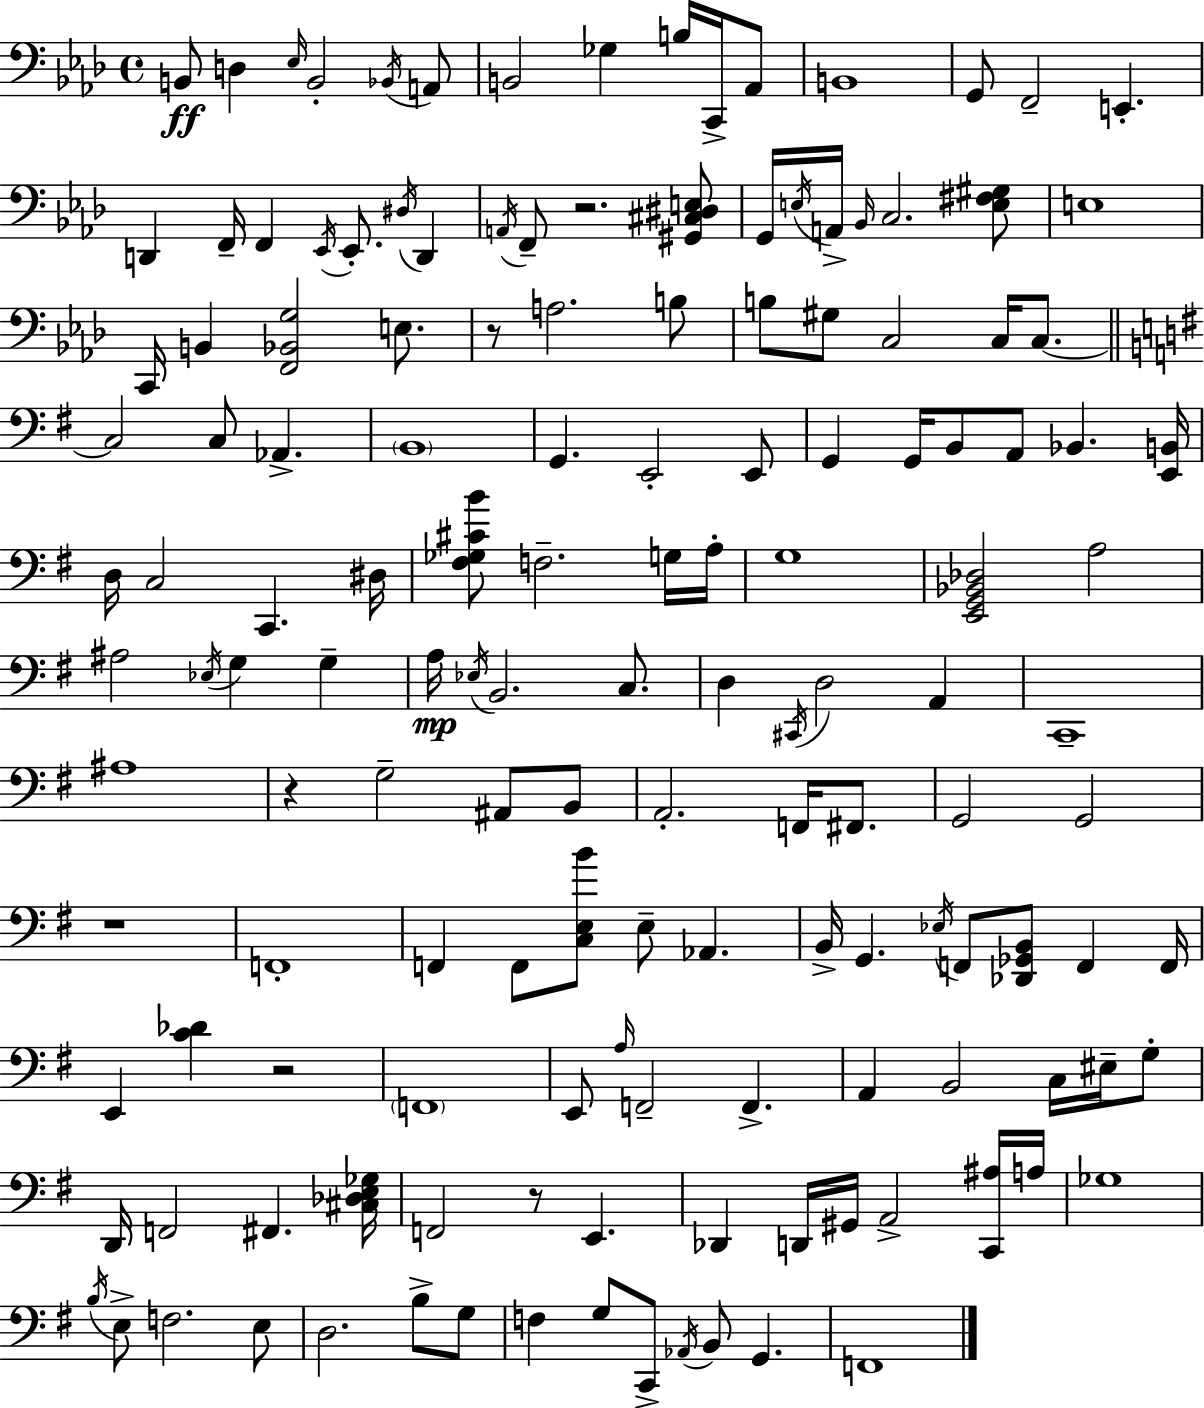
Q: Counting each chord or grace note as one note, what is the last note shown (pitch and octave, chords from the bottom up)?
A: F2